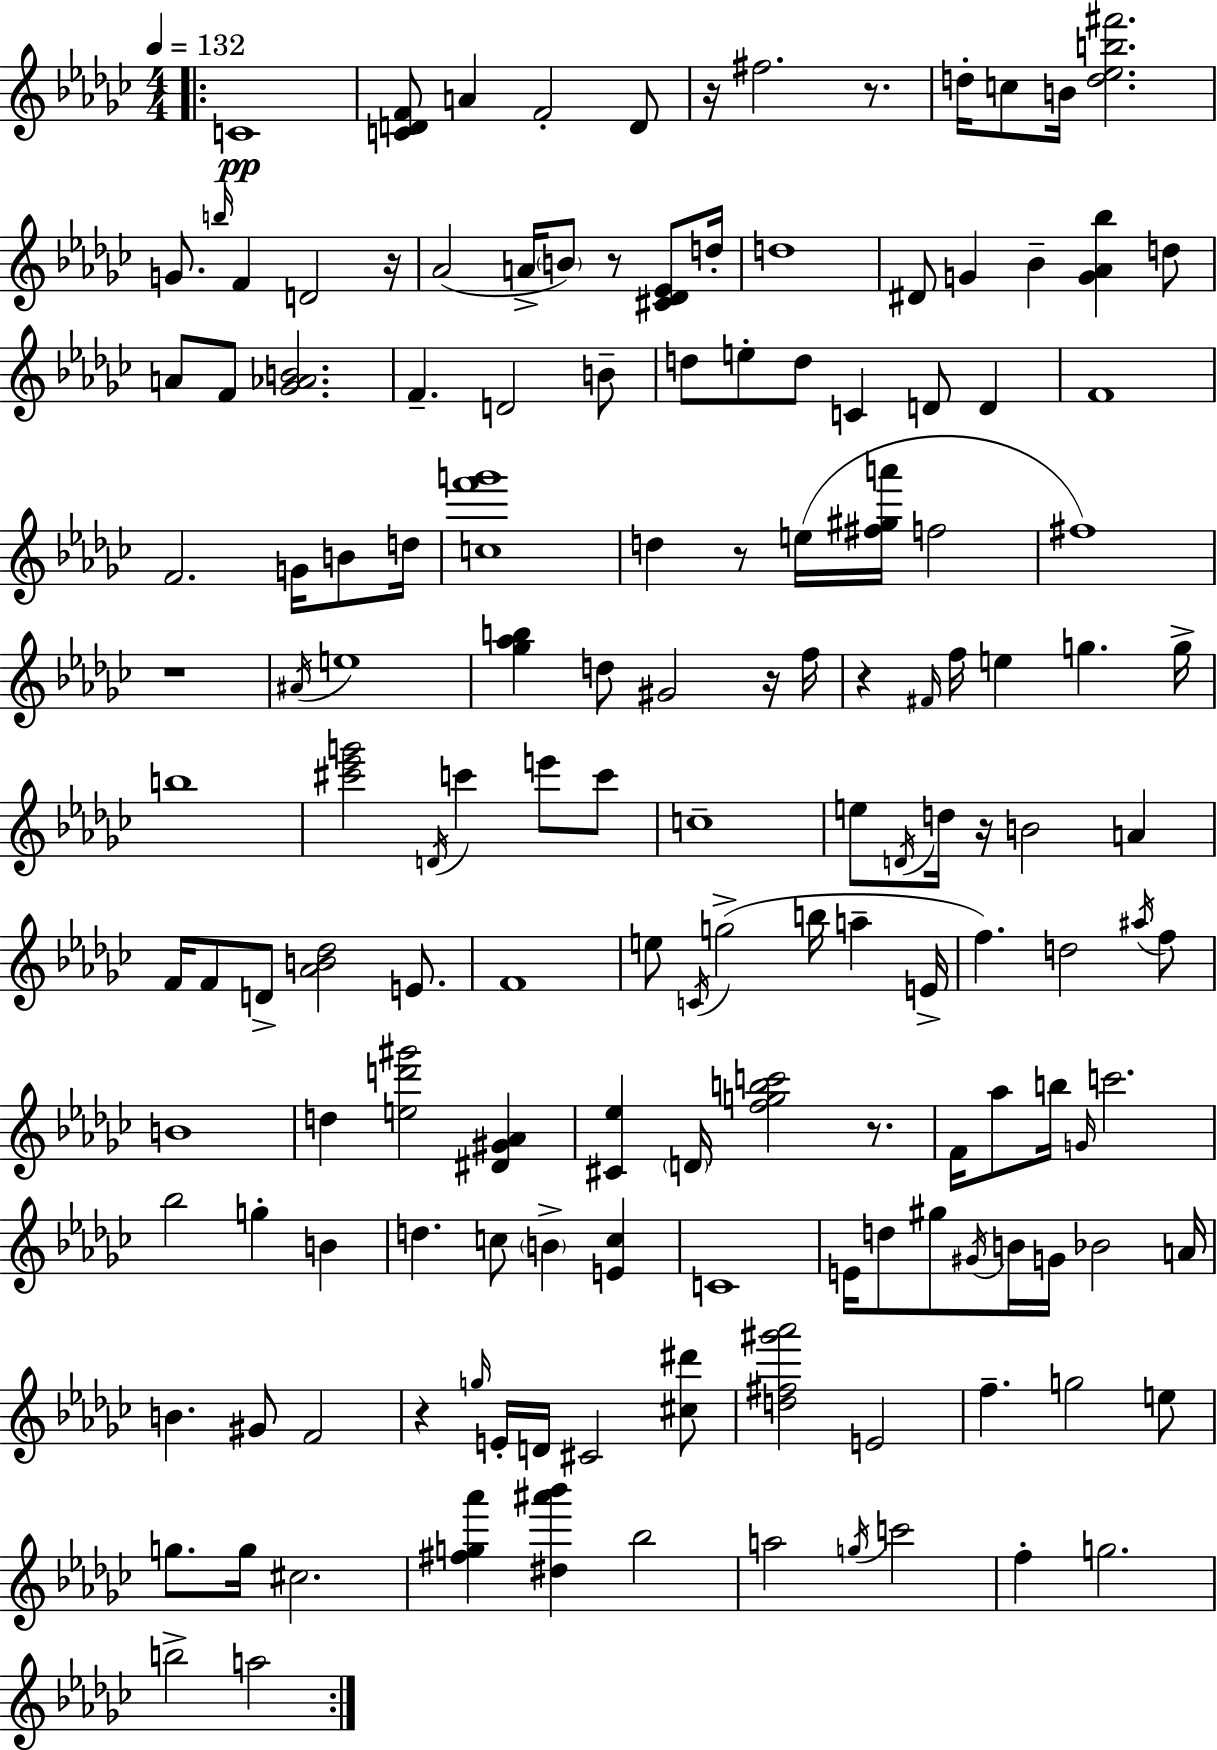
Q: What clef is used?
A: treble